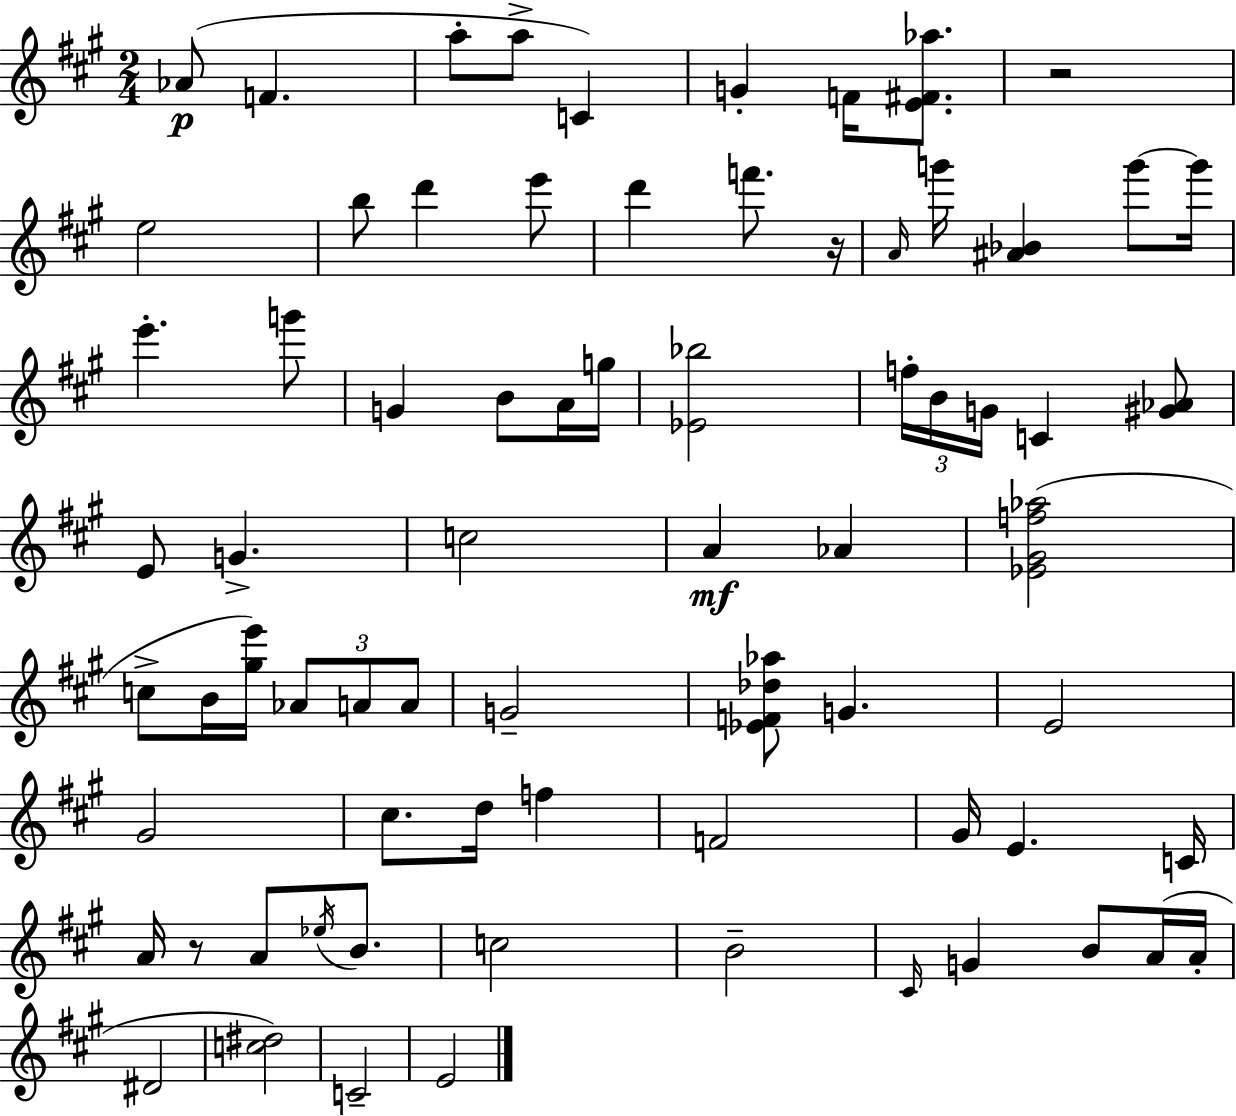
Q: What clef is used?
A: treble